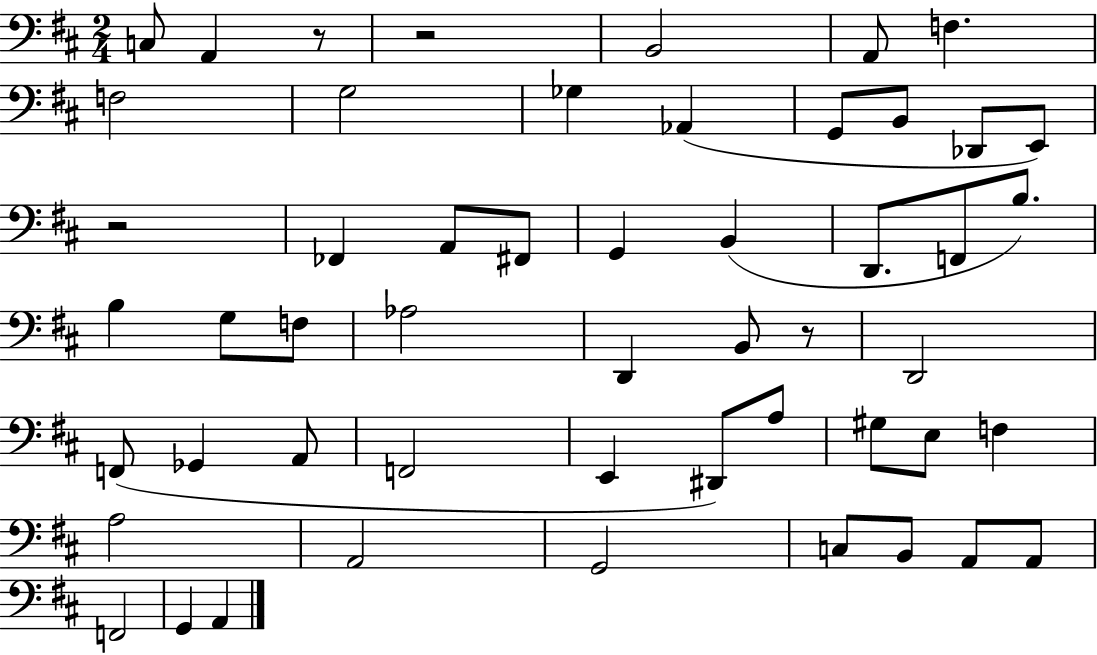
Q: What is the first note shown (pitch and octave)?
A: C3